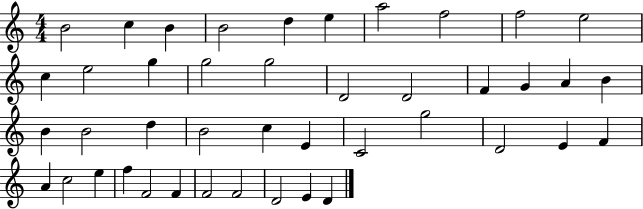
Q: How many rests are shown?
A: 0